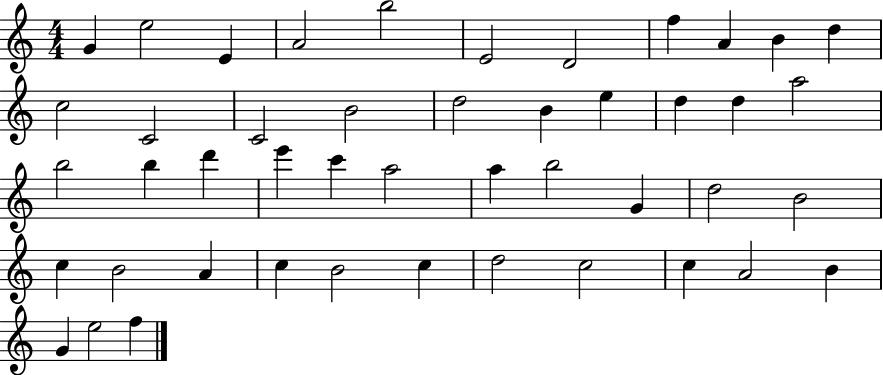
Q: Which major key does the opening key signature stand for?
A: C major